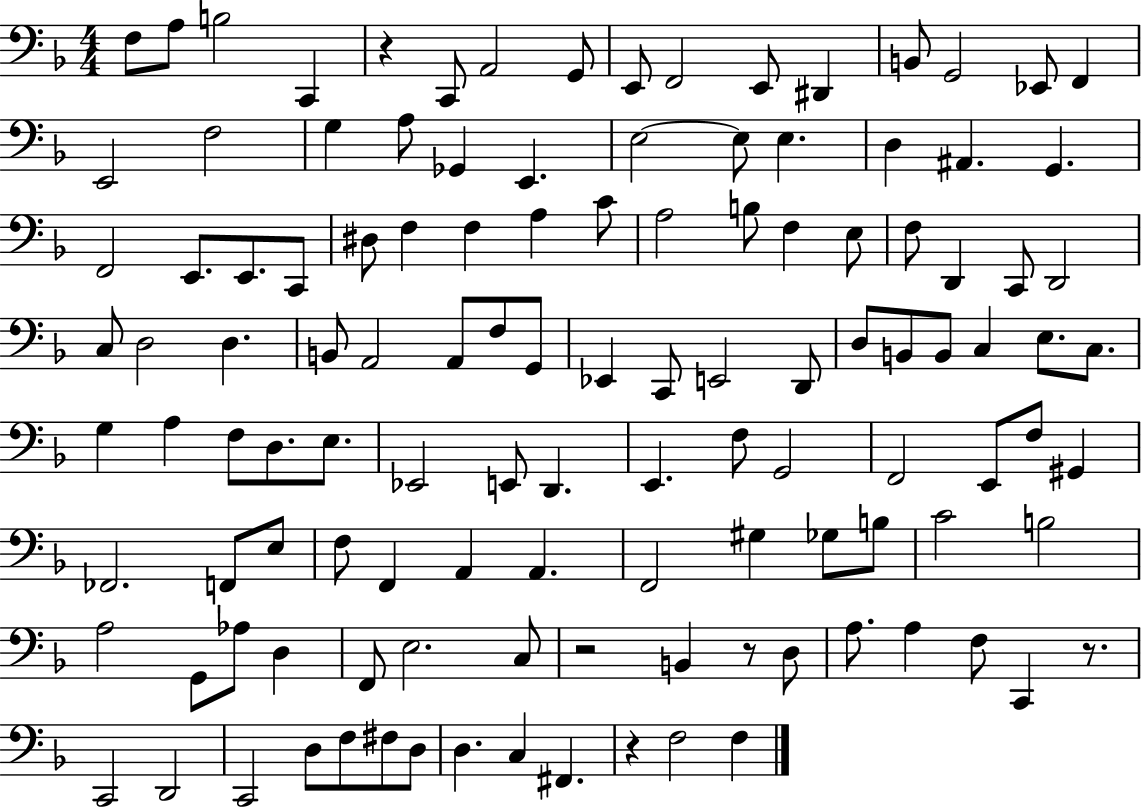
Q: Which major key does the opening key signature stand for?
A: F major